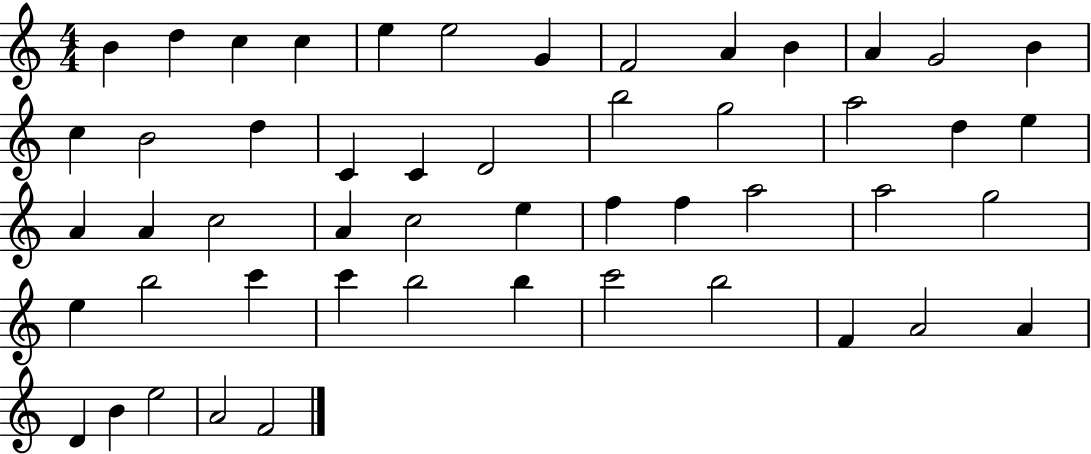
{
  \clef treble
  \numericTimeSignature
  \time 4/4
  \key c \major
  b'4 d''4 c''4 c''4 | e''4 e''2 g'4 | f'2 a'4 b'4 | a'4 g'2 b'4 | \break c''4 b'2 d''4 | c'4 c'4 d'2 | b''2 g''2 | a''2 d''4 e''4 | \break a'4 a'4 c''2 | a'4 c''2 e''4 | f''4 f''4 a''2 | a''2 g''2 | \break e''4 b''2 c'''4 | c'''4 b''2 b''4 | c'''2 b''2 | f'4 a'2 a'4 | \break d'4 b'4 e''2 | a'2 f'2 | \bar "|."
}